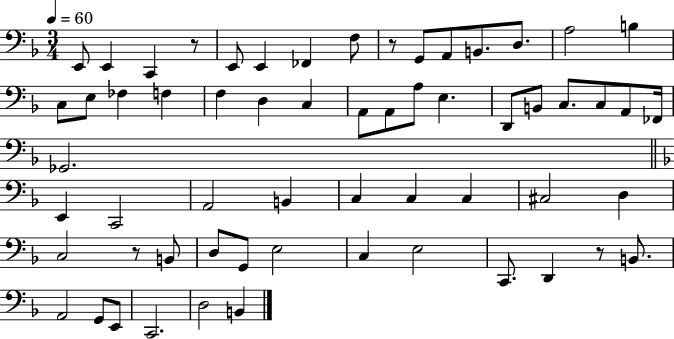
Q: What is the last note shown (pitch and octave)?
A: B2